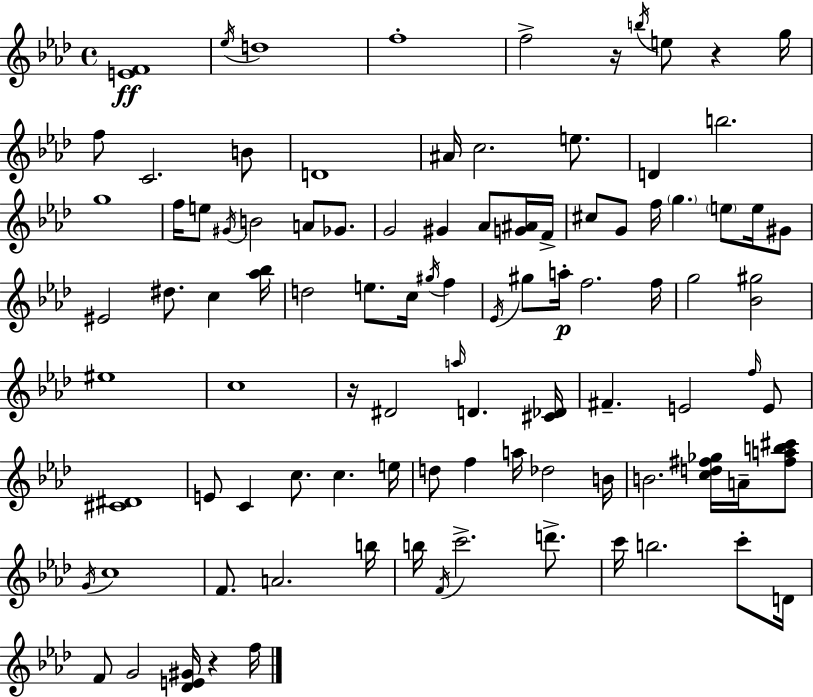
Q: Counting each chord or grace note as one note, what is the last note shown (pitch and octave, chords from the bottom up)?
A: F5